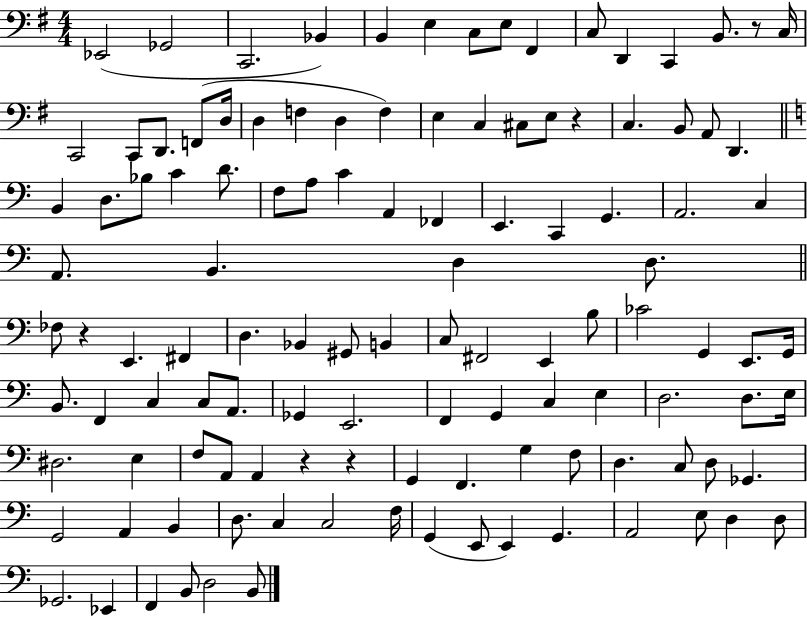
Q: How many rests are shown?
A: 5